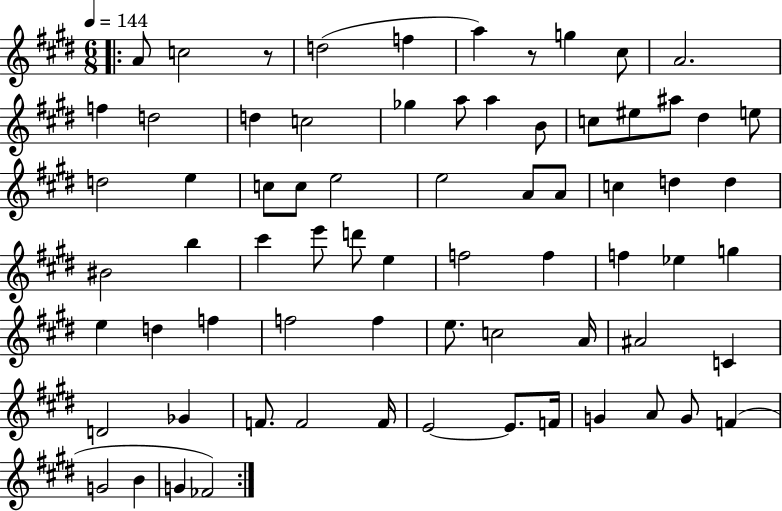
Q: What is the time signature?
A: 6/8